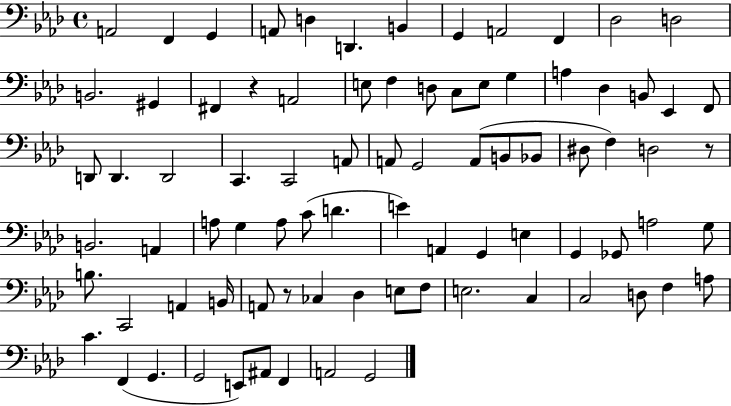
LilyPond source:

{
  \clef bass
  \time 4/4
  \defaultTimeSignature
  \key aes \major
  a,2 f,4 g,4 | a,8 d4 d,4. b,4 | g,4 a,2 f,4 | des2 d2 | \break b,2. gis,4 | fis,4 r4 a,2 | e8 f4 d8 c8 e8 g4 | a4 des4 b,8 ees,4 f,8 | \break d,8 d,4. d,2 | c,4. c,2 a,8 | a,8 g,2 a,8( b,8 bes,8 | dis8 f4) d2 r8 | \break b,2. a,4 | a8 g4 a8 c'8( d'4. | e'4) a,4 g,4 e4 | g,4 ges,8 a2 g8 | \break b8. c,2 a,4 b,16 | a,8 r8 ces4 des4 e8 f8 | e2. c4 | c2 d8 f4 a8 | \break c'4. f,4( g,4. | g,2 e,8) ais,8 f,4 | a,2 g,2 | \bar "|."
}